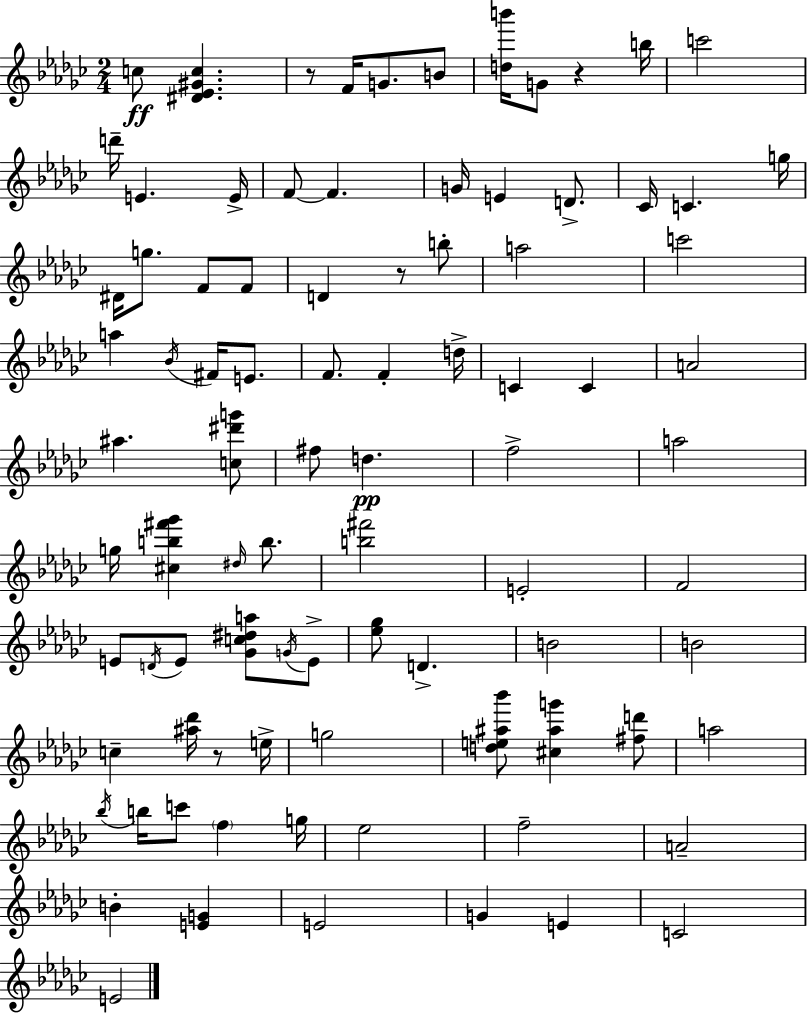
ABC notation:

X:1
T:
M:2/4
L:1/8
K:Ebm
!ff!=c [^DE^G=c]3 | z F/2 =G3/2 =B | [=d=b']/2 =G z2 =b/2 | =c'4 |
!tenuto!=d'/2 =E3 !accent!=E/2 | F- F3 | =G/2 =E2 !accent!=D3/2 | C/2 =C3 =g/2 |
^D/2 =g3/2 F F | =D2 z .=b | =a4 | =c'4 |
=a2 {/B/2} ^F/2 =E3/2 | F3/2 .F2 !accent!=d/2 | =C2 =C2 | =A4 |
^a3 [=c^d'=g'] | ^f !pp!=d3 | !accent!f4 | =a4 |
=g/2 [^c=b^f'_g']2 {^d/2} =b3/2 | [=b^f']4 | .=E4 | F4 |
=E {/=D/2} =E [G=c^d=a] {/=G/2} !accent!=E | [eg] !accent!=D3 | =B4 | =B4 |
!tenuto!=c2 [^ad']/2 z !accent!=e/2 | =g4 | [=d=e^ab'] [^c^a=g']2 [^f=d'] | =a4 |
{/b/2} =b/2 =c' f2 =g/2 | e4 | !tenuto!f4 | !tenuto!=A4 |
.=B2 [=E=G]2 | =E4 | =G2 =E2 | =C4 |
=E4 |]